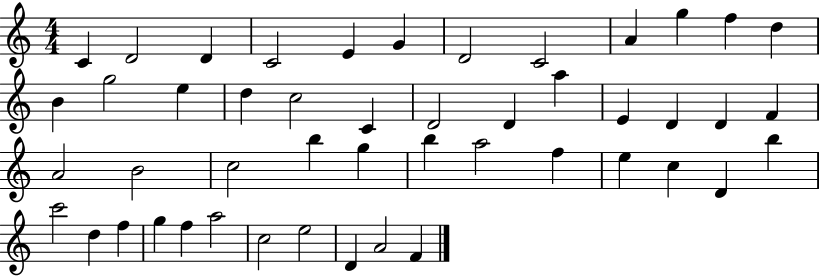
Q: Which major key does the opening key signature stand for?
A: C major